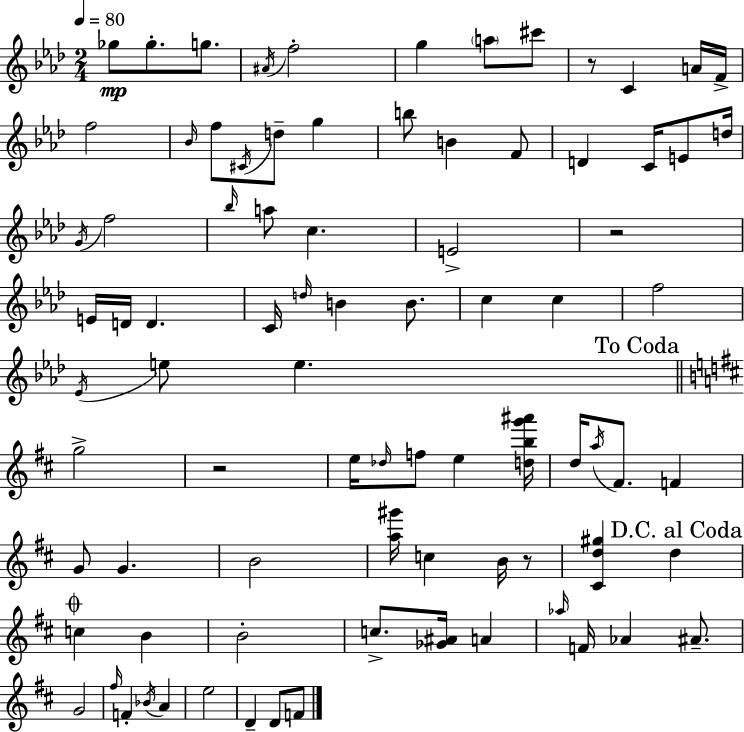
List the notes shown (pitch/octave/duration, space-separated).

Gb5/e Gb5/e. G5/e. {A#4/s} F5/h G5/q A5/e C#6/e R/e C4/q A4/s F4/s F5/h {Bb4/s} F5/e {C#4/s} D5/e G5/q B5/e B4/q F4/e D4/q C4/s E4/e D5/s {G4/s} F5/h {Bb5/s} A5/e C5/q. E4/h R/h E4/s D4/s D4/q. C4/s {D5/s} B4/q B4/e. C5/q C5/q F5/h {Eb4/s} E5/e E5/q. G5/h R/h E5/s {Db5/s} F5/e E5/q [D5,B5,G6,A#6]/s D5/s {A5/s} F#4/e. F4/q G4/e G4/q. B4/h [A5,G#6]/s C5/q B4/s R/e [C#4,D5,G#5]/q D5/q C5/q B4/q B4/h C5/e. [Gb4,A#4]/s A4/q {Ab5/s} F4/s Ab4/q A#4/e. G4/h {F#5/s} F4/q {Bb4/s} A4/q E5/h D4/q D4/e F4/e